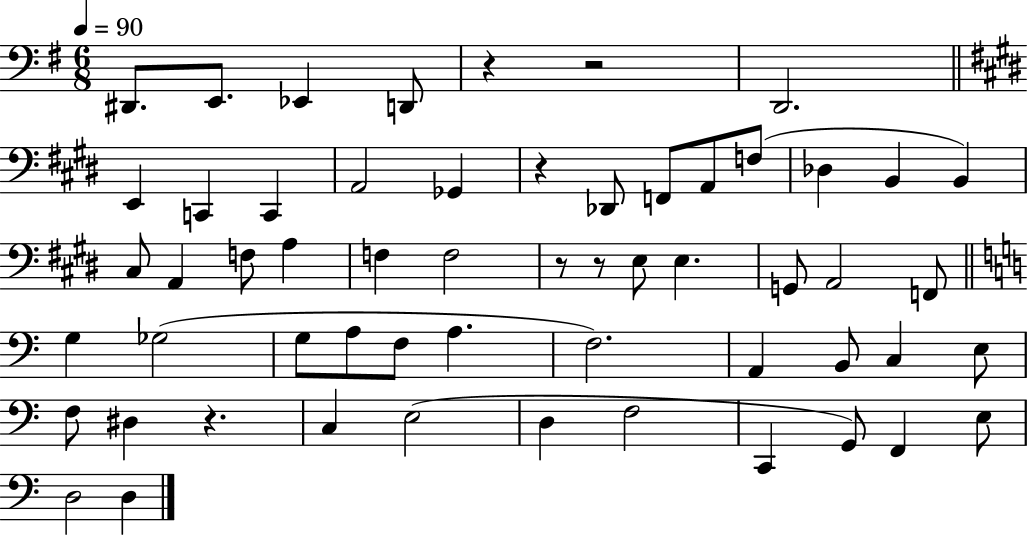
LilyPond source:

{
  \clef bass
  \numericTimeSignature
  \time 6/8
  \key g \major
  \tempo 4 = 90
  dis,8. e,8. ees,4 d,8 | r4 r2 | d,2. | \bar "||" \break \key e \major e,4 c,4 c,4 | a,2 ges,4 | r4 des,8 f,8 a,8 f8( | des4 b,4 b,4) | \break cis8 a,4 f8 a4 | f4 f2 | r8 r8 e8 e4. | g,8 a,2 f,8 | \break \bar "||" \break \key c \major g4 ges2( | g8 a8 f8 a4. | f2.) | a,4 b,8 c4 e8 | \break f8 dis4 r4. | c4 e2( | d4 f2 | c,4 g,8) f,4 e8 | \break d2 d4 | \bar "|."
}